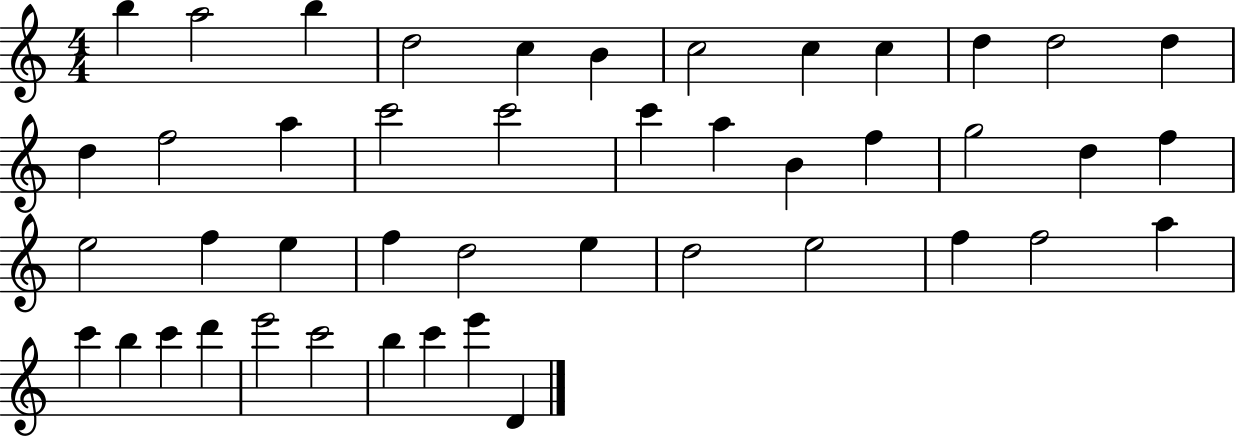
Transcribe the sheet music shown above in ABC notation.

X:1
T:
M:4/4
L:1/8
K:C
b2 a4 b2 | d4 c2 B2 | c4 c2 c2 | d2 d4 d2 |
d2 f4 a2 | c'4 c'4 | c'2 a2 B2 f2 | g4 d2 f2 |
e4 f2 e2 | f2 d4 e2 | d4 e4 | f2 f4 a2 |
c'2 b2 c'2 d'2 | e'4 c'4 | b2 c'2 e'2 D2 |]